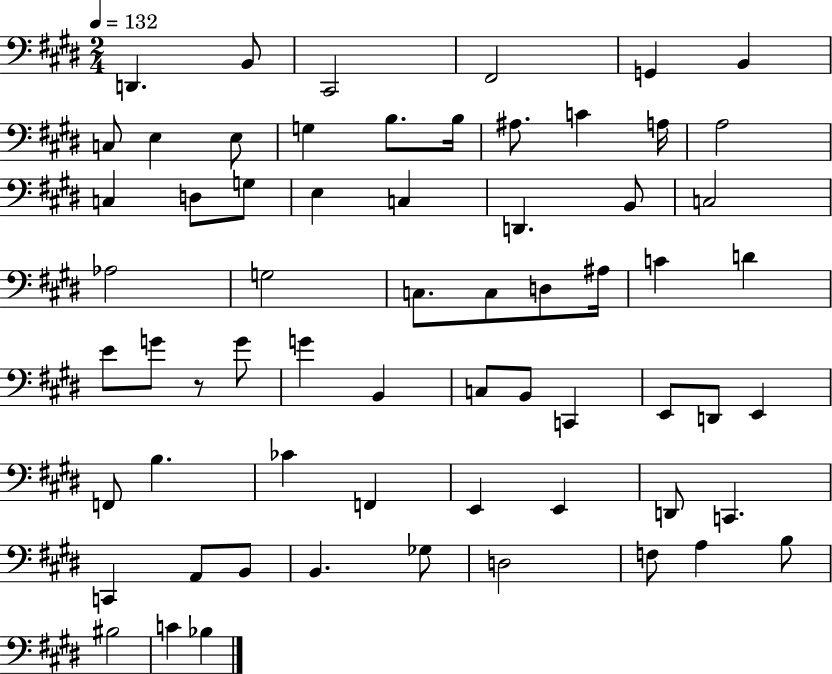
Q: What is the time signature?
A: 2/4